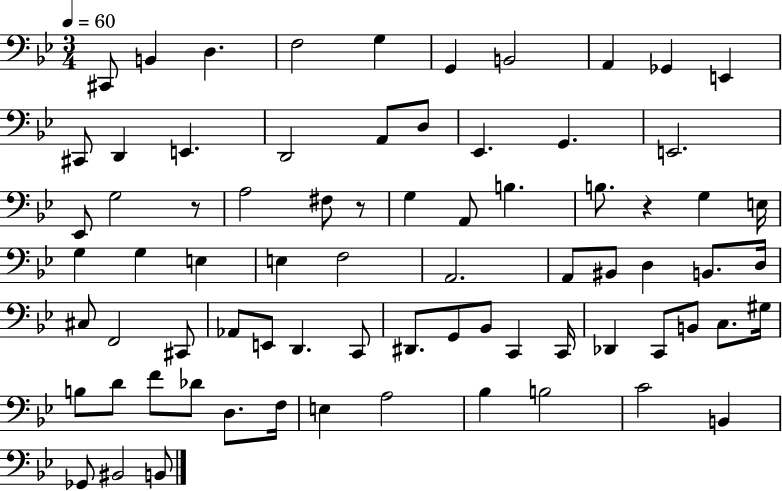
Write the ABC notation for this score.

X:1
T:
M:3/4
L:1/8
Q:1/4=60
K:Bb clef=bass
^C,, =B,,2 D,3 | F,4 G,2 | G,,2 =B,,4 | A,,2 _G,,2 =E,,2 |
^C,, D,,2 =E,,3 | D,,4 A,, D, | E,,3 G,,3 | =E,,6 |
E,, G,4 z | A,4 ^F, z | G,2 A,, =B,3 | =B,3/2 z2 G,2 =E,/2 |
G,2 G,2 =E,2 | =E,2 F,4 | A,,6 | A,, ^B,, D,2 =B,,3/2 D,/2 |
^C, F,,4 ^C,, | _A,, =E,, D,,3 C,, | ^D,,3/2 G,, B,, C,,2 C,,/2 | _D,,2 C,, =B,, C,3/2 ^G,/2 |
=B, D F _D =D,3/2 F,/2 | =E,2 A,4 | B,2 =B,4 | C4 =B,,2 |
_G,, ^B,,4 =B,, |]